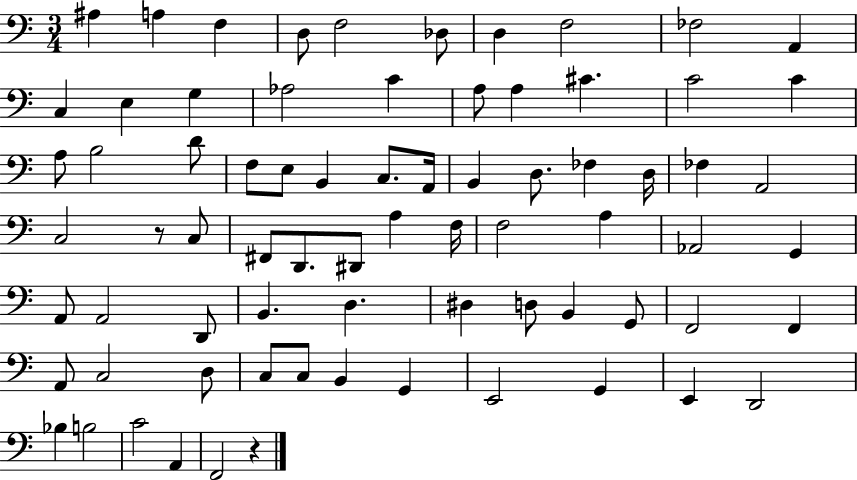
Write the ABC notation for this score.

X:1
T:
M:3/4
L:1/8
K:C clef=bass
^A,2 =A,2 F,2 | D, F,4 _D, | D,2 F,4 | _F,4 A,,2 |
C,2 E,2 G,2 | _A,4 C2 | A, A,2 ^C3 | C4 C2 |
A, B,4 D | F, E, B,,2 C,3/2 A,,/2 | B,,2 D,3/2 _F,2 D,/2 | _F,2 A,,4 |
C,4 z C, | ^F,, D,,3/2 ^D,, A,2 =F,/2 | F,4 A,2 | _A,,4 G,,2 |
A,, A,,4 D,, | B,,3 D,3 | ^D,2 =D, B,,2 G,, | F,,4 F,,2 |
A,, C,4 D, | C, C, B,,2 G,,2 | E,,4 G,,2 | E,,2 D,,4 |
_B,2 =B,4 | C4 A,,2 | F,,4 z2 |]